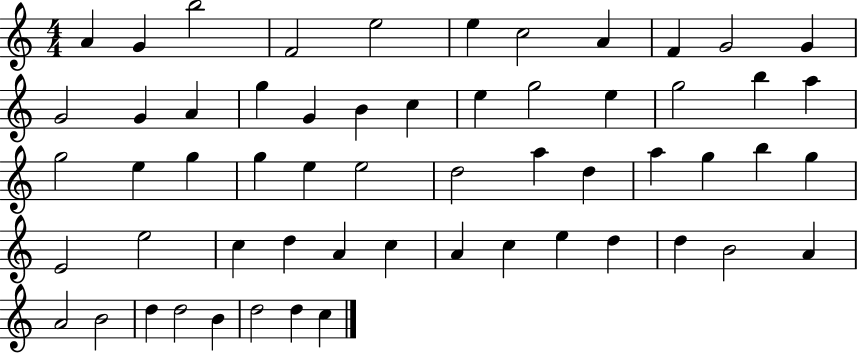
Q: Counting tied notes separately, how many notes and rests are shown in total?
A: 58